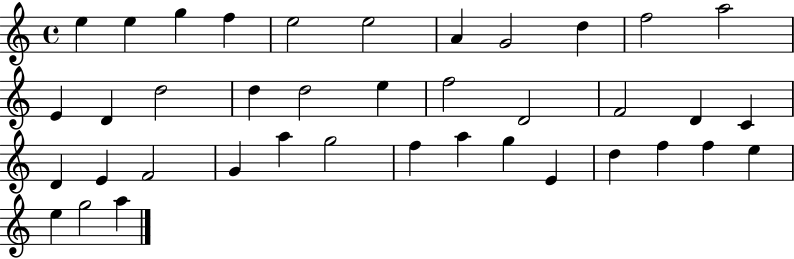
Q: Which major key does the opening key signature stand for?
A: C major